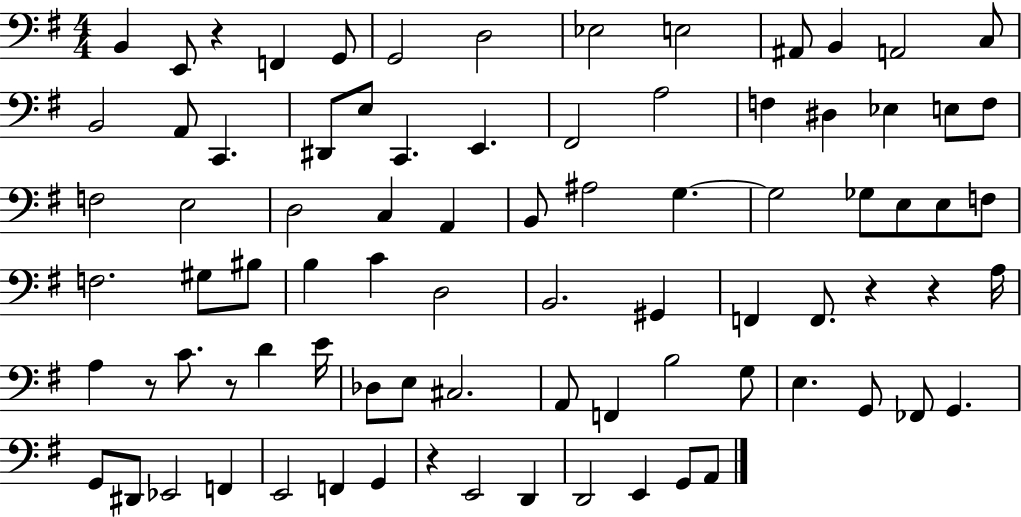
B2/q E2/e R/q F2/q G2/e G2/h D3/h Eb3/h E3/h A#2/e B2/q A2/h C3/e B2/h A2/e C2/q. D#2/e E3/e C2/q. E2/q. F#2/h A3/h F3/q D#3/q Eb3/q E3/e F3/e F3/h E3/h D3/h C3/q A2/q B2/e A#3/h G3/q. G3/h Gb3/e E3/e E3/e F3/e F3/h. G#3/e B#3/e B3/q C4/q D3/h B2/h. G#2/q F2/q F2/e. R/q R/q A3/s A3/q R/e C4/e. R/e D4/q E4/s Db3/e E3/e C#3/h. A2/e F2/q B3/h G3/e E3/q. G2/e Fb2/e G2/q. G2/e D#2/e Eb2/h F2/q E2/h F2/q G2/q R/q E2/h D2/q D2/h E2/q G2/e A2/e